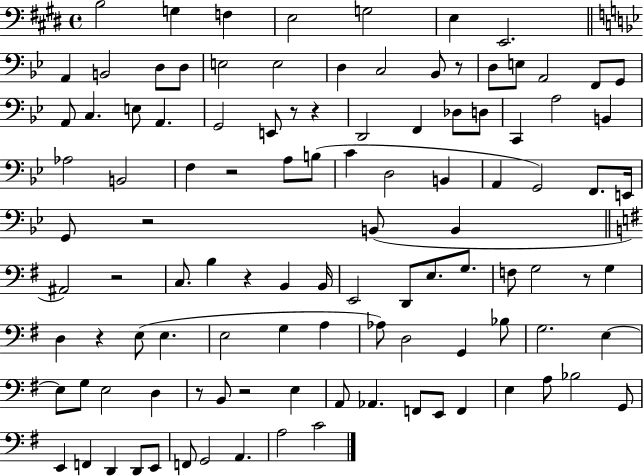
X:1
T:
M:C
L:1/8
K:E clef=bass
B,4 =G,2 =F,2 | E,4 =G,4 | E,2 E,,6 ||
K:Gm clef=bass
A,,2 =B,,4 D, D, | =E,4 =E,4 | D,2 C,4 B,, z | D, =E, A,,4 F,, G,, |
A,, C,3 =E, A,,3 | G,,4 =E,, z z2 | D,,4 F,,2 _D, =D, | C,,2 A,4 =B,,2 |
_A,4 =B,,4 | F,2 z4 A, (=B, | C2 D,4 =B,,2 | A,,2 G,,4) F,,3/2 =E,,/2 |
G,, z4 (=B,, =B,,2 ||
K:Em clef=bass
^A,,4) z4 | C,3/2 B,2 z2 B,,2 B,,/2 | E,,4 D,, E,3/2 G,3/2 | =F, G,4 z G,2 |
D,2 z2 (E, E,3 | E,4 G,2 A,2 | _A,) D,4 G,,2 _B, | G,6 E,2- |
E, G, E,4 D,2 | z B,, z4 E,2 | A,, _A,,3 =F,, E,, =F,,2 | E,2 A, _B,4 G,, |
E,,2 =F,,2 D,,2 D,, E,, | =F,, G,,4 A,,3 | A,4 C4 |]